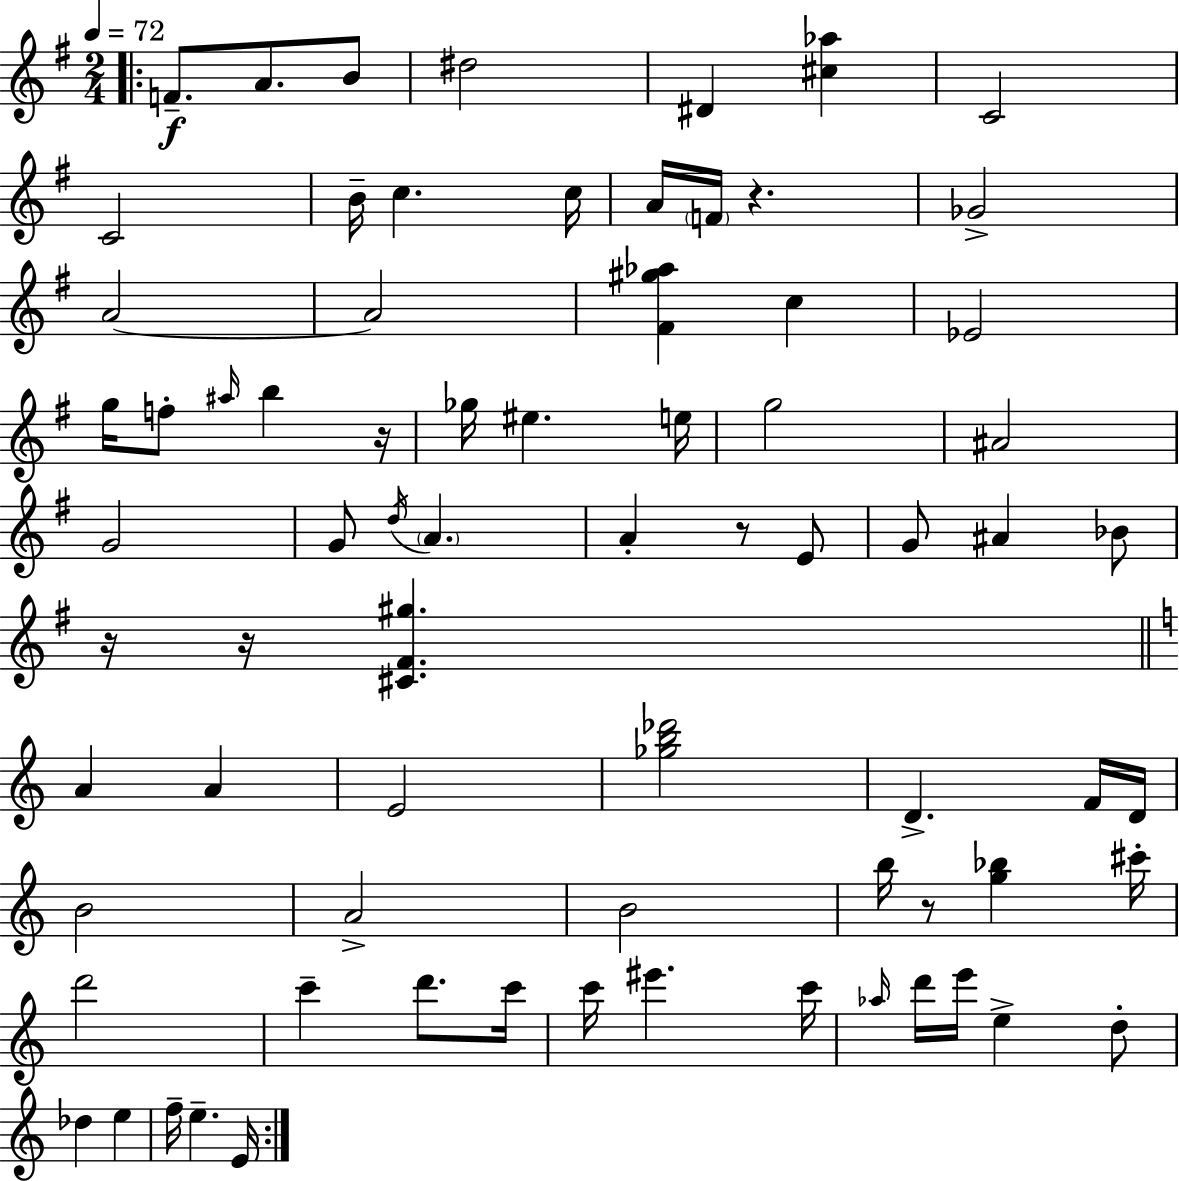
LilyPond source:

{
  \clef treble
  \numericTimeSignature
  \time 2/4
  \key g \major
  \tempo 4 = 72
  \repeat volta 2 { \bar ".|:" f'8.--\f a'8. b'8 | dis''2 | dis'4 <cis'' aes''>4 | c'2 | \break c'2 | b'16-- c''4. c''16 | a'16 \parenthesize f'16 r4. | ges'2-> | \break a'2~ | a'2 | <fis' gis'' aes''>4 c''4 | ees'2 | \break g''16 f''8-. \grace { ais''16 } b''4 r16 | ges''16 eis''4. e''16 | g''2 | ais'2 | \break g'2 | g'8 \acciaccatura { d''16 } \parenthesize a'4. | a'4-. r8 e'8 | g'8 ais'4 bes'8 | \break r16 r16 <cis' fis' gis''>4. | \bar "||" \break \key c \major a'4 a'4 | e'2 | <ges'' b'' des'''>2 | d'4.-> f'16 d'16 | \break b'2 | a'2-> | b'2 | b''16 r8 <g'' bes''>4 cis'''16-. | \break d'''2 | c'''4-- d'''8. c'''16 | c'''16 eis'''4. c'''16 | \grace { aes''16 } d'''16 e'''16 e''4-> d''8-. | \break des''4 e''4 | f''16-- e''4.-- e'16 | }
}